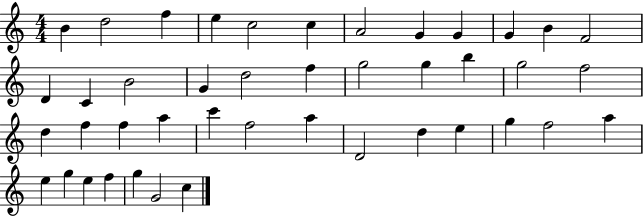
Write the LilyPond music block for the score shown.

{
  \clef treble
  \numericTimeSignature
  \time 4/4
  \key c \major
  b'4 d''2 f''4 | e''4 c''2 c''4 | a'2 g'4 g'4 | g'4 b'4 f'2 | \break d'4 c'4 b'2 | g'4 d''2 f''4 | g''2 g''4 b''4 | g''2 f''2 | \break d''4 f''4 f''4 a''4 | c'''4 f''2 a''4 | d'2 d''4 e''4 | g''4 f''2 a''4 | \break e''4 g''4 e''4 f''4 | g''4 g'2 c''4 | \bar "|."
}